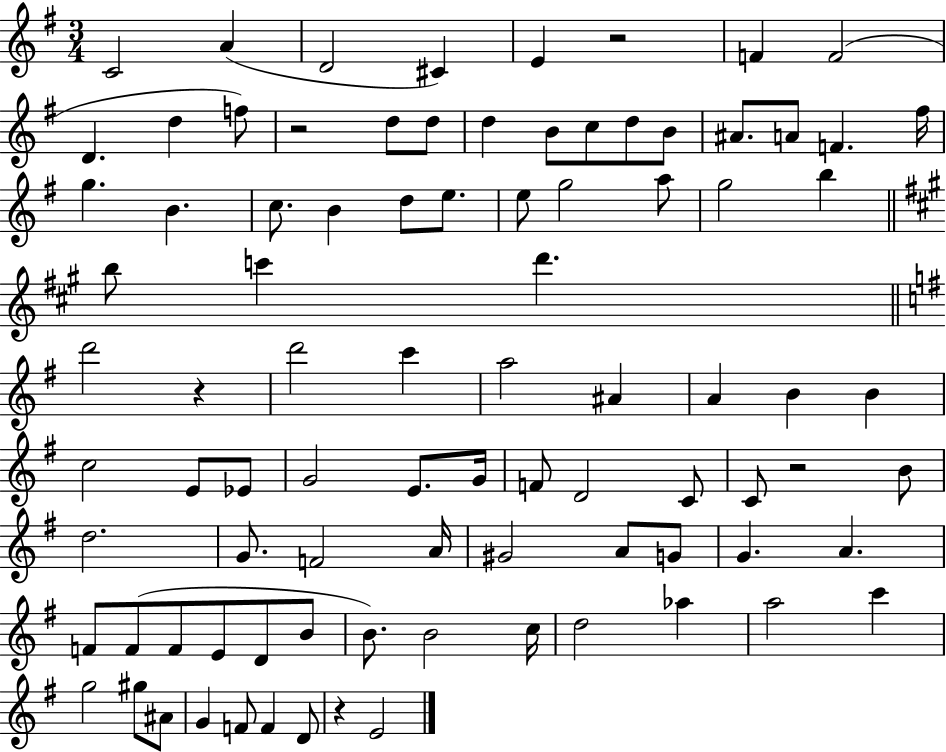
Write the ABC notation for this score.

X:1
T:
M:3/4
L:1/8
K:G
C4 (A2 | D4 ^C2) | E2 z4 | =F2 (=F4 |
D3 d2 =f) | z4 d d | d2 B c d B | ^A3/2 =A =F3 ^f/2 |
g3 B3 | c3/2 B2 d e3/2 | e g4 a | g4 b2 ||
K:A
b =c'2 d'3 ||
K:Em
d'4 z2 | d'4 c'2 | a4 ^A2 | A2 B2 B2 |
c4 E _E | G4 E3/2 G/2 | =F D4 C | C z4 B |
d6 | G3/2 =F4 A/2 | ^G4 A =G | G3 A3 |
=F (=F =F E D B | B3/2) B4 c/2 | d4 _a2 | a4 c'2 |
g4 ^g ^A | G2 =F =F2 D | z2 E4 |]